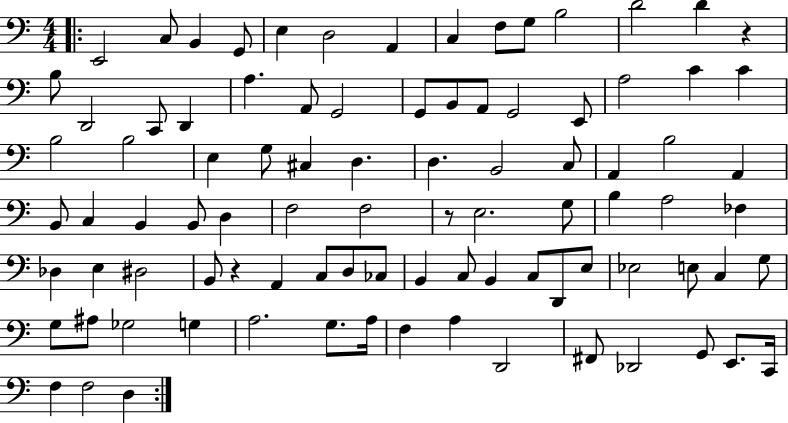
E2/h C3/e B2/q G2/e E3/q D3/h A2/q C3/q F3/e G3/e B3/h D4/h D4/q R/q B3/e D2/h C2/e D2/q A3/q. A2/e G2/h G2/e B2/e A2/e G2/h E2/e A3/h C4/q C4/q B3/h B3/h E3/q G3/e C#3/q D3/q. D3/q. B2/h C3/e A2/q B3/h A2/q B2/e C3/q B2/q B2/e D3/q F3/h F3/h R/e E3/h. G3/e B3/q A3/h Fb3/q Db3/q E3/q D#3/h B2/e R/q A2/q C3/e D3/e Cb3/e B2/q C3/e B2/q C3/e D2/e E3/e Eb3/h E3/e C3/q G3/e G3/e A#3/e Gb3/h G3/q A3/h. G3/e. A3/s F3/q A3/q D2/h F#2/e Db2/h G2/e E2/e. C2/s F3/q F3/h D3/q